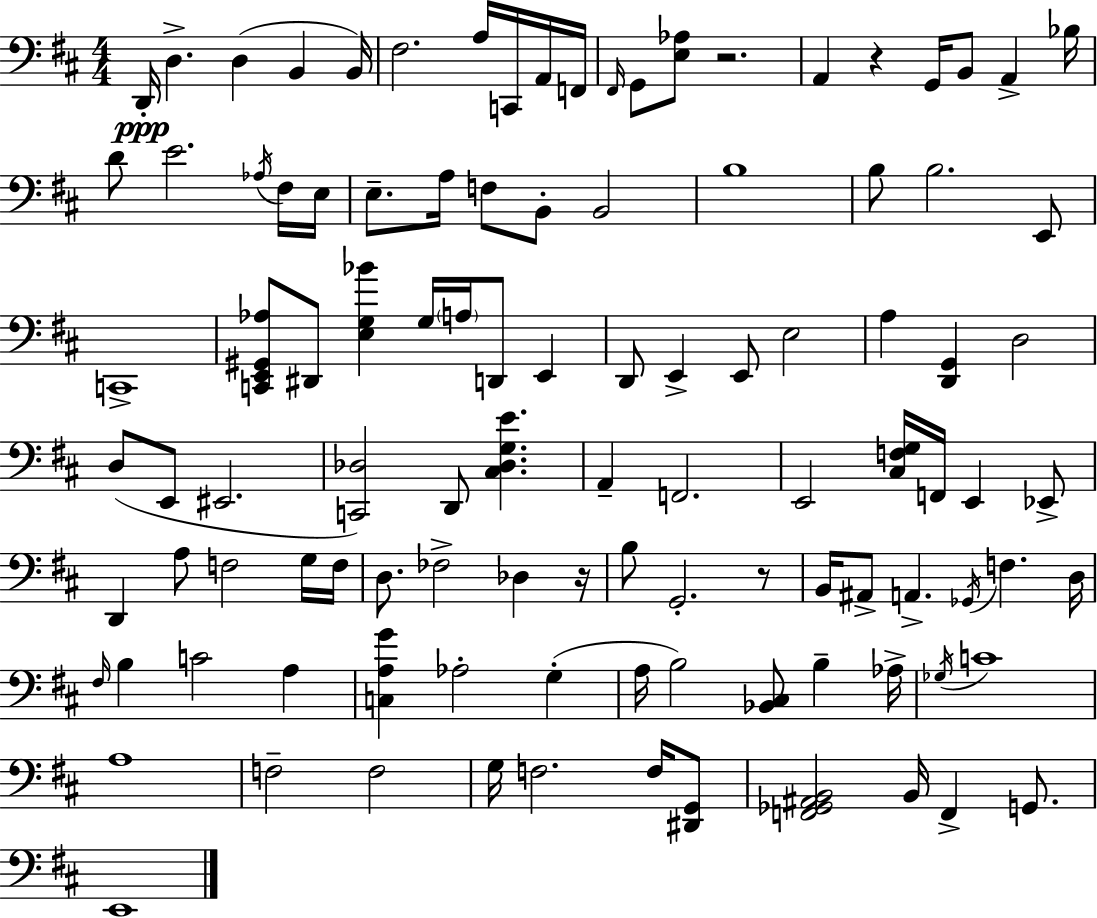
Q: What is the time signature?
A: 4/4